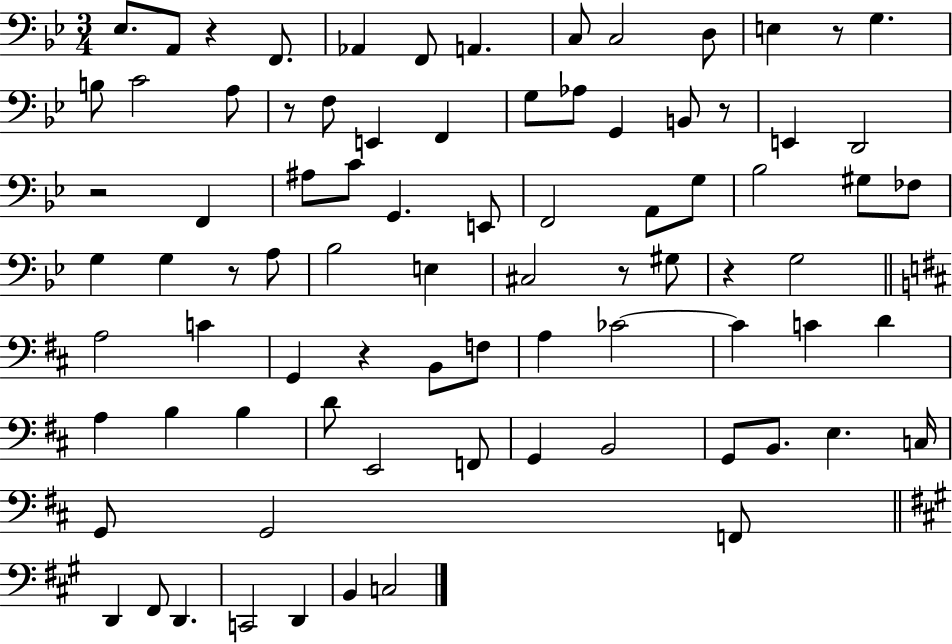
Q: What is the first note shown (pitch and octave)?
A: Eb3